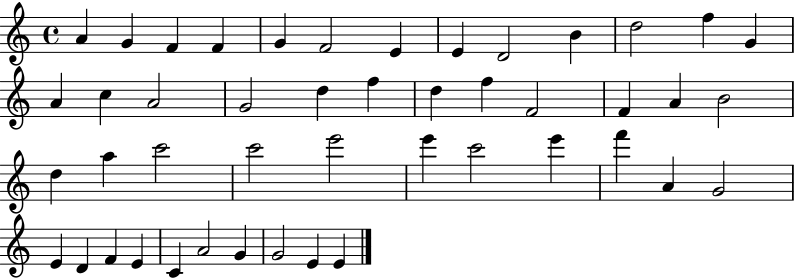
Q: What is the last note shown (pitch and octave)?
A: E4